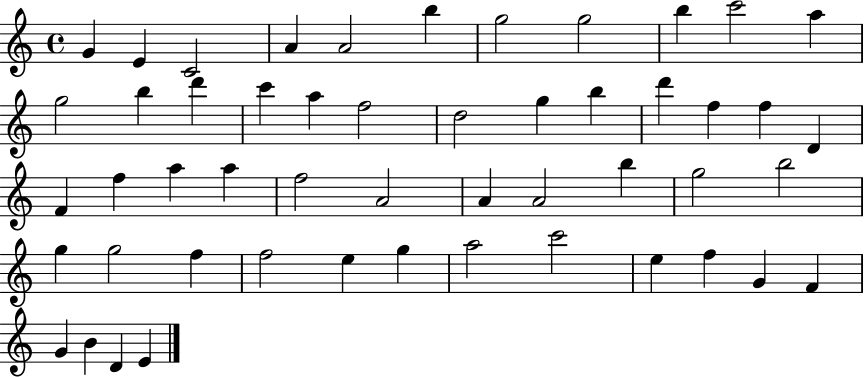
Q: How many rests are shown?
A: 0